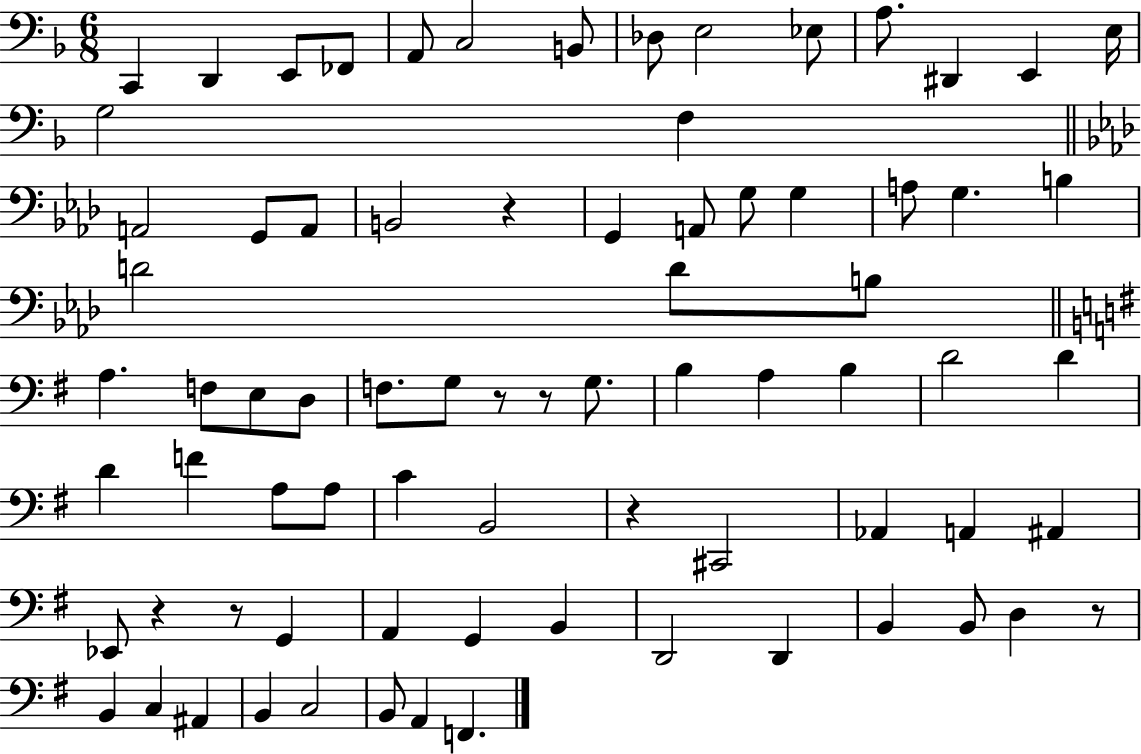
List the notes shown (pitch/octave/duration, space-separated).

C2/q D2/q E2/e Fb2/e A2/e C3/h B2/e Db3/e E3/h Eb3/e A3/e. D#2/q E2/q E3/s G3/h F3/q A2/h G2/e A2/e B2/h R/q G2/q A2/e G3/e G3/q A3/e G3/q. B3/q D4/h D4/e B3/e A3/q. F3/e E3/e D3/e F3/e. G3/e R/e R/e G3/e. B3/q A3/q B3/q D4/h D4/q D4/q F4/q A3/e A3/e C4/q B2/h R/q C#2/h Ab2/q A2/q A#2/q Eb2/e R/q R/e G2/q A2/q G2/q B2/q D2/h D2/q B2/q B2/e D3/q R/e B2/q C3/q A#2/q B2/q C3/h B2/e A2/q F2/q.